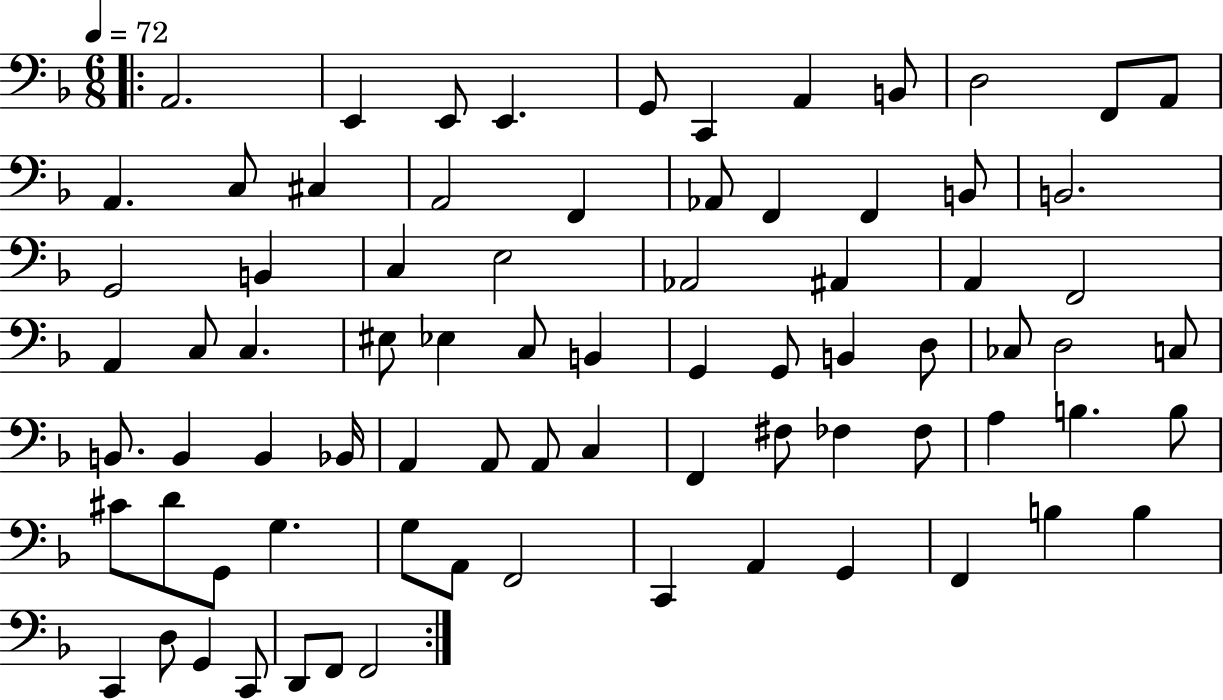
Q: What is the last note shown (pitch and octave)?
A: F2